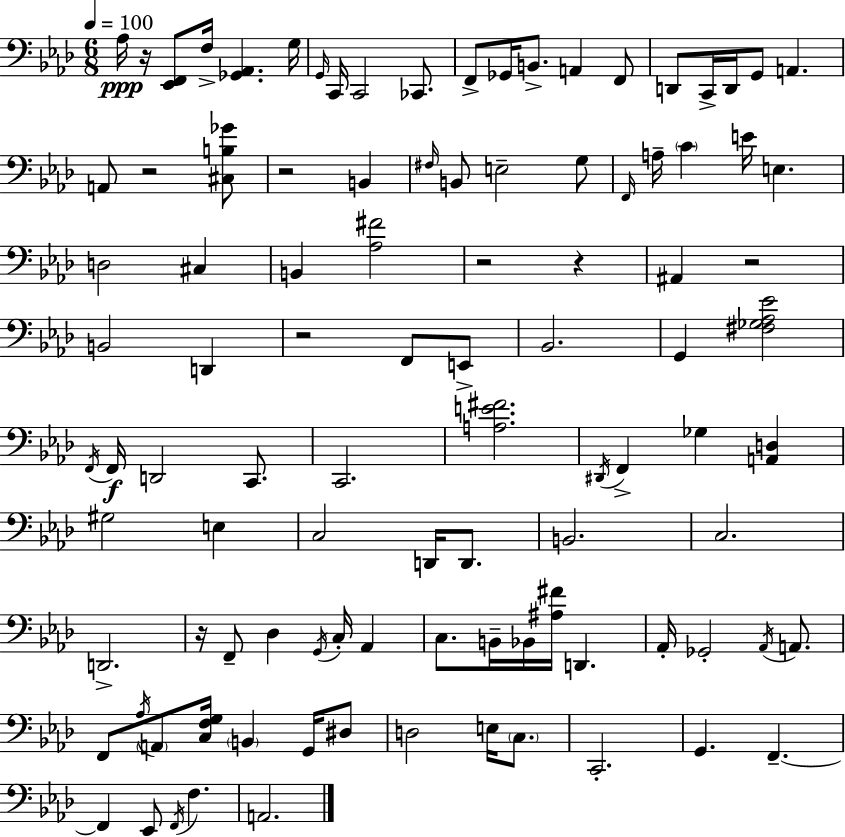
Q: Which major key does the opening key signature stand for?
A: Ab major